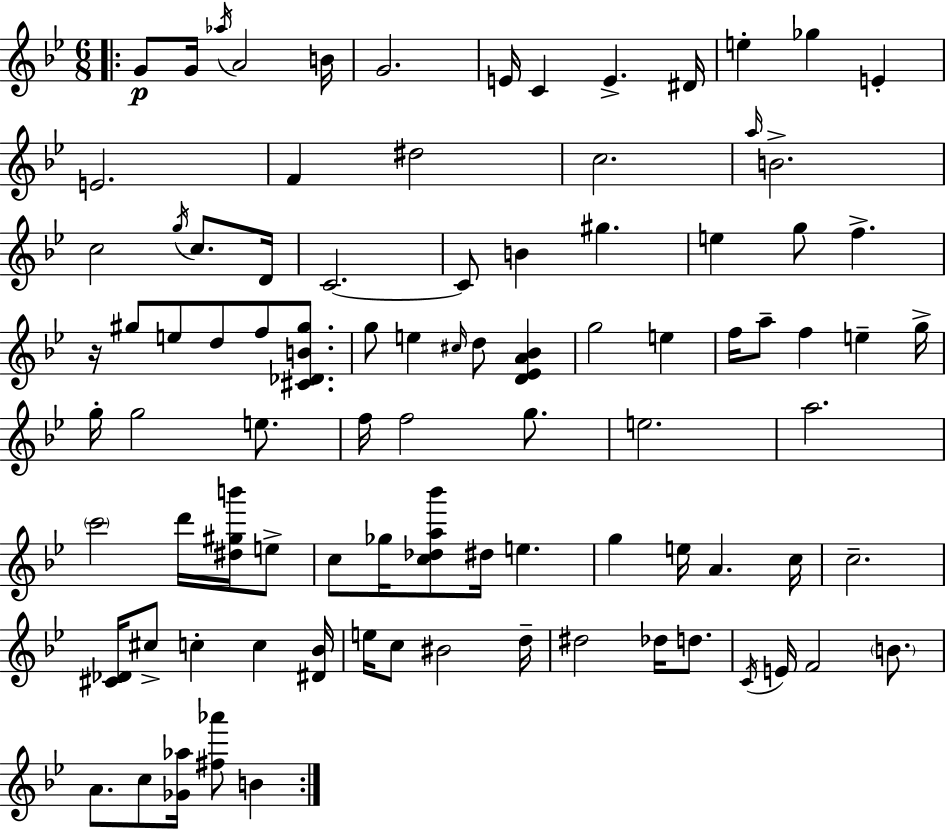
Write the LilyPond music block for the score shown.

{
  \clef treble
  \numericTimeSignature
  \time 6/8
  \key g \minor
  \repeat volta 2 { \bar ".|:" g'8\p g'16 \acciaccatura { aes''16 } a'2 b'16 | g'2. | e'16 c'4 e'4.-> dis'16 | e''4-. ges''4 e'4-. | \break e'2. | f'4 dis''2 | c''2. | \grace { a''16 } b'2.-> | \break c''2 \acciaccatura { g''16 } c''8. d'16 | c'2.~ | c'8 b'4 gis''4. | e''4 g''8 f''4.-> | \break r16 gis''8 e''8 d''8 f''8 <cis' des' b' gis''>8. | g''8 e''4 \grace { cis''16 } d''8 <d' ees' a' bes'>4 | g''2 e''4 | f''16 a''8-- f''4 e''4-- g''16-> | \break g''16-. g''2 e''8. | f''16 f''2 g''8. | e''2. | a''2. | \break \parenthesize c'''2 d'''16 <dis'' gis'' b'''>16 e''8-> | c''8 ges''16 <c'' des'' a'' bes'''>8 dis''16 e''4. | g''4 e''16 a'4. c''16 | c''2.-- | \break <cis' des'>16 cis''8-> c''4-. c''4 <dis' bes'>16 | e''16 c''8 bis'2 d''16-- | dis''2 des''16 d''8. | \acciaccatura { c'16 } e'16 f'2 \parenthesize b'8. | \break a'8. c''8 <ges' aes''>16 <fis'' aes'''>8 b'4 | }
}